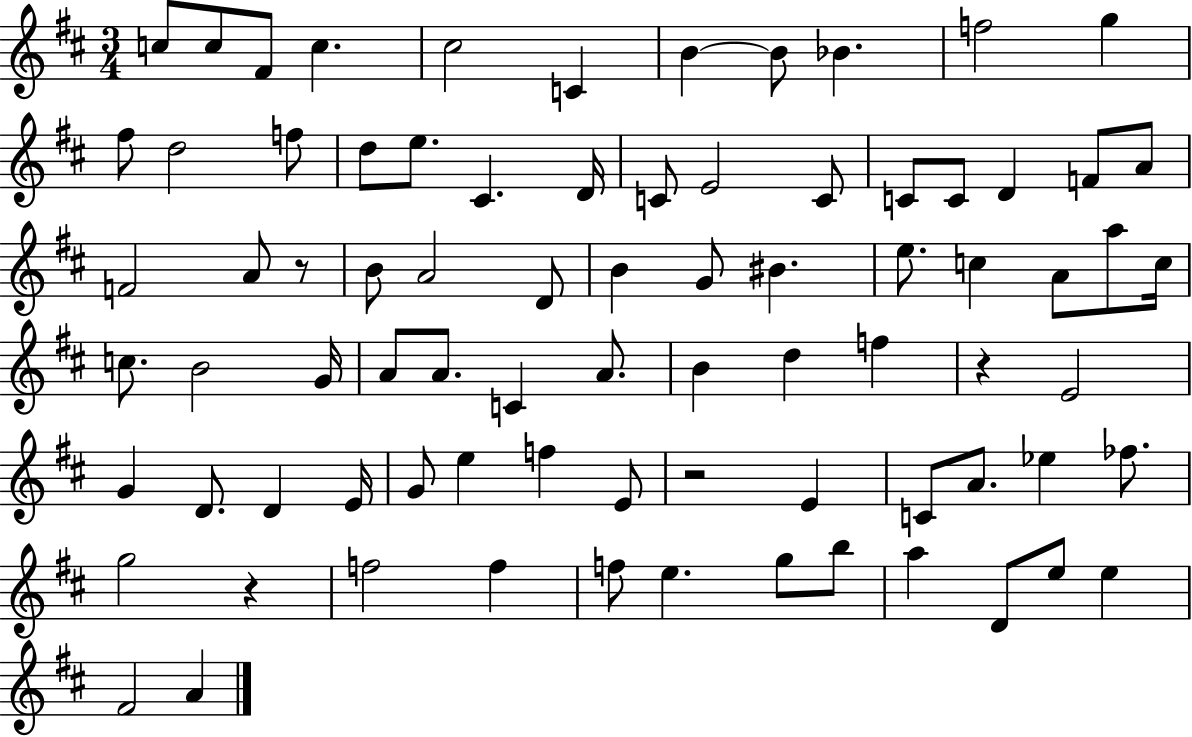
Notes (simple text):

C5/e C5/e F#4/e C5/q. C#5/h C4/q B4/q B4/e Bb4/q. F5/h G5/q F#5/e D5/h F5/e D5/e E5/e. C#4/q. D4/s C4/e E4/h C4/e C4/e C4/e D4/q F4/e A4/e F4/h A4/e R/e B4/e A4/h D4/e B4/q G4/e B#4/q. E5/e. C5/q A4/e A5/e C5/s C5/e. B4/h G4/s A4/e A4/e. C4/q A4/e. B4/q D5/q F5/q R/q E4/h G4/q D4/e. D4/q E4/s G4/e E5/q F5/q E4/e R/h E4/q C4/e A4/e. Eb5/q Fb5/e. G5/h R/q F5/h F5/q F5/e E5/q. G5/e B5/e A5/q D4/e E5/e E5/q F#4/h A4/q